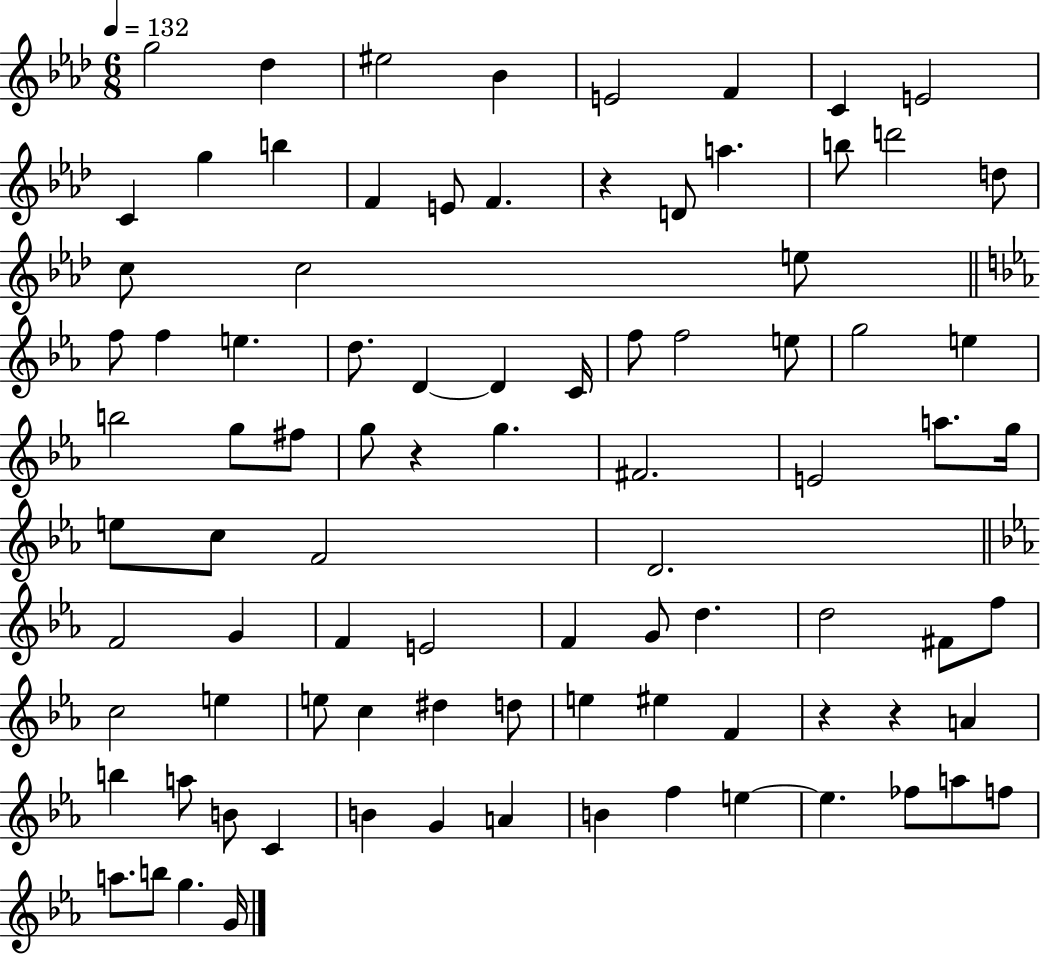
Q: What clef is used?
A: treble